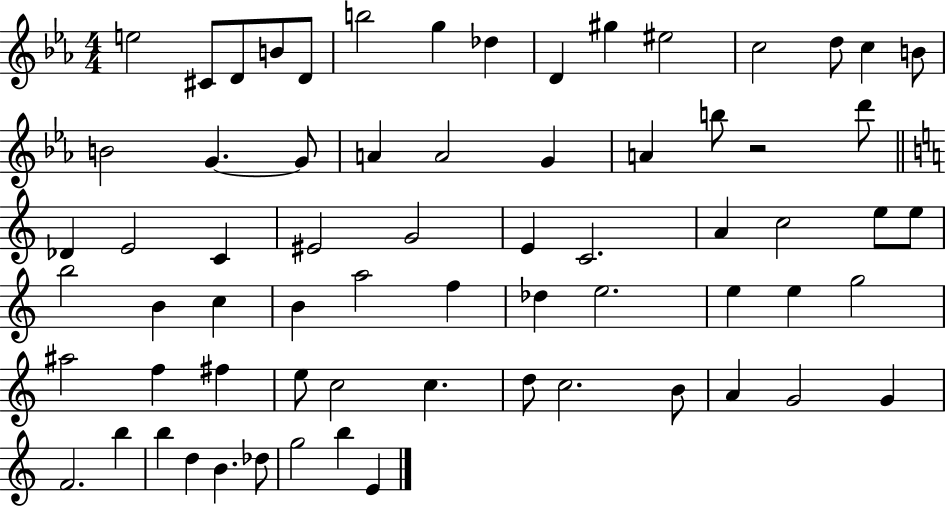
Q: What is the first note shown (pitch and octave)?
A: E5